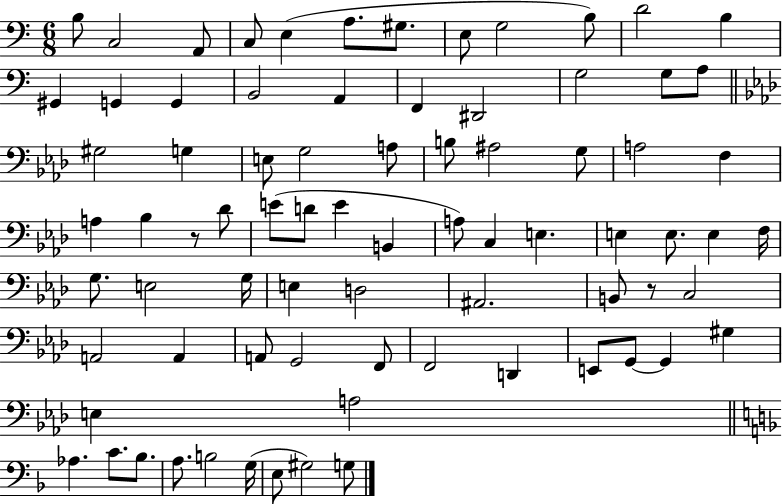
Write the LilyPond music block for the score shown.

{
  \clef bass
  \numericTimeSignature
  \time 6/8
  \key c \major
  b8 c2 a,8 | c8 e4( a8. gis8. | e8 g2 b8) | d'2 b4 | \break gis,4 g,4 g,4 | b,2 a,4 | f,4 dis,2 | g2 g8 a8 | \break \bar "||" \break \key aes \major gis2 g4 | e8 g2 a8 | b8 ais2 g8 | a2 f4 | \break a4 bes4 r8 des'8 | e'8( d'8 e'4 b,4 | a8) c4 e4. | e4 e8. e4 f16 | \break g8. e2 g16 | e4 d2 | ais,2. | b,8 r8 c2 | \break a,2 a,4 | a,8 g,2 f,8 | f,2 d,4 | e,8 g,8~ g,4 gis4 | \break e4 a2 | \bar "||" \break \key f \major aes4. c'8. bes8. | a8. b2 g16( | e8 gis2) g8 | \bar "|."
}